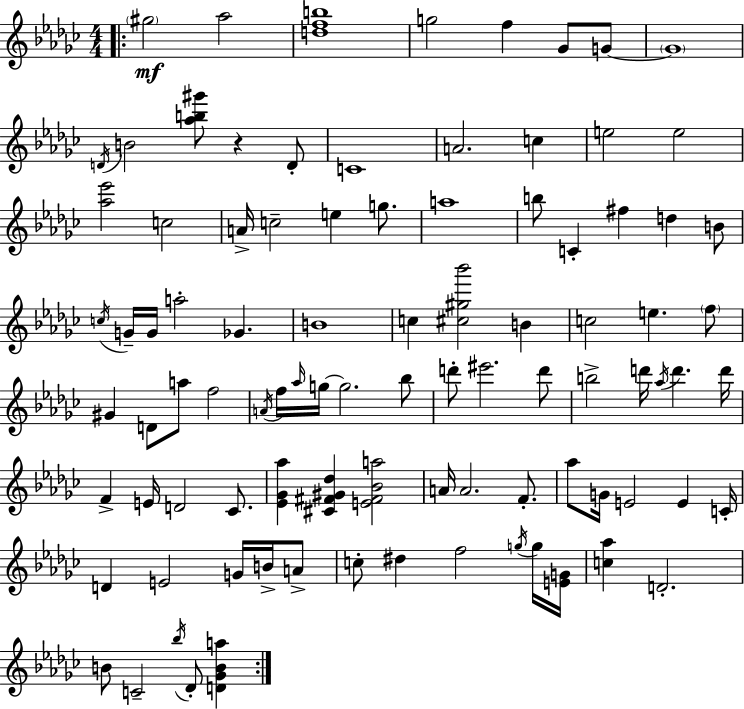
G#5/h Ab5/h [D5,F5,B5]/w G5/h F5/q Gb4/e G4/e G4/w {D4/s} B4/h [Ab5,B5,G#6]/e R/q D4/e C4/w A4/h. C5/q E5/h E5/h [Ab5,Eb6]/h C5/h A4/s C5/h E5/q G5/e. A5/w B5/e C4/q F#5/q D5/q B4/e {C5/s} G4/s G4/s A5/h Gb4/q. B4/w C5/q [C#5,G#5,Bb6]/h B4/q C5/h E5/q. F5/e G#4/q D4/e A5/e F5/h {A4/s} F5/s {Ab5/s} G5/s G5/h. Bb5/e D6/e E#6/h. D6/e B5/h D6/s {Ab5/s} D6/q. D6/s F4/q E4/s D4/h Cb4/e. [Eb4,Gb4,Ab5]/q [C#4,F#4,G#4,Db5]/q [E4,F#4,Bb4,A5]/h A4/s A4/h. F4/e. Ab5/e G4/s E4/h E4/q C4/s D4/q E4/h G4/s B4/s A4/e C5/e D#5/q F5/h {G5/s} G5/s [E4,G4]/s [C5,Ab5]/q D4/h. B4/e C4/h {Bb5/s} Db4/e [D4,Gb4,B4,A5]/q